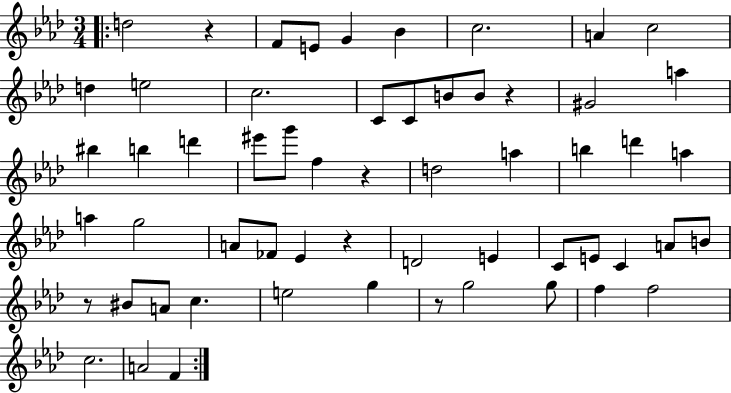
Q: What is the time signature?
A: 3/4